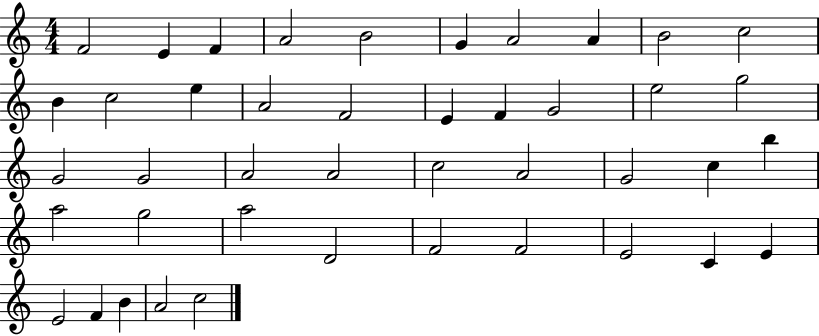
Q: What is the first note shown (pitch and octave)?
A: F4